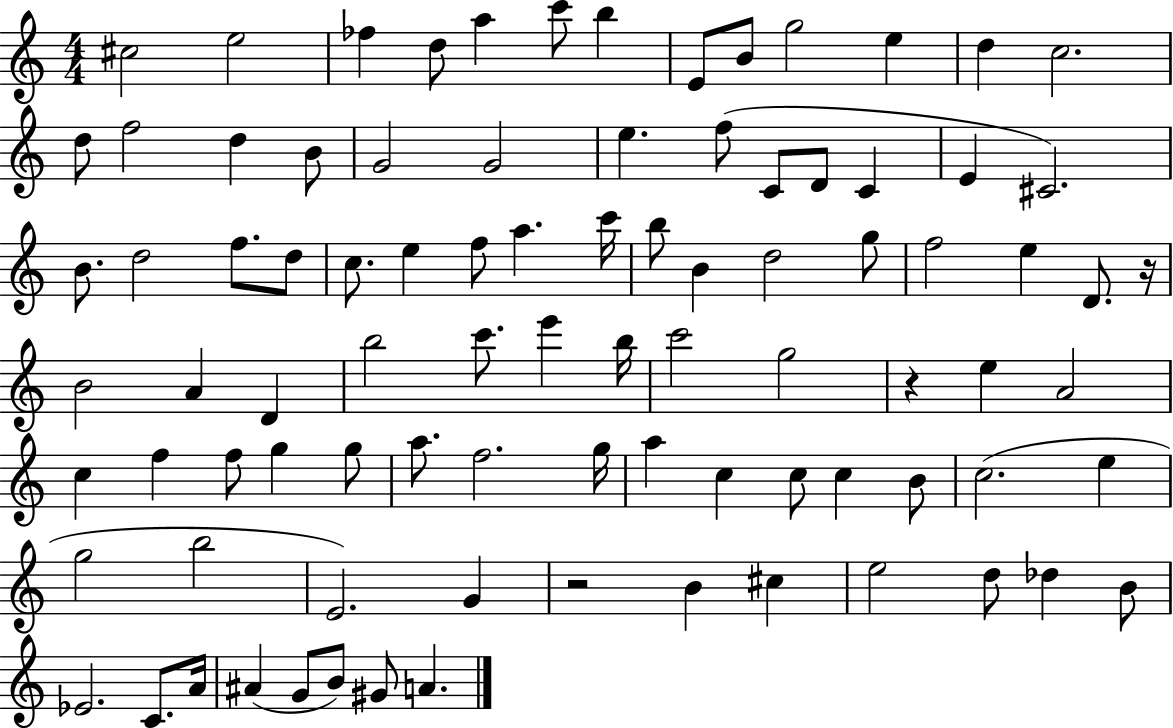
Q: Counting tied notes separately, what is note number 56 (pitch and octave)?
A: F5